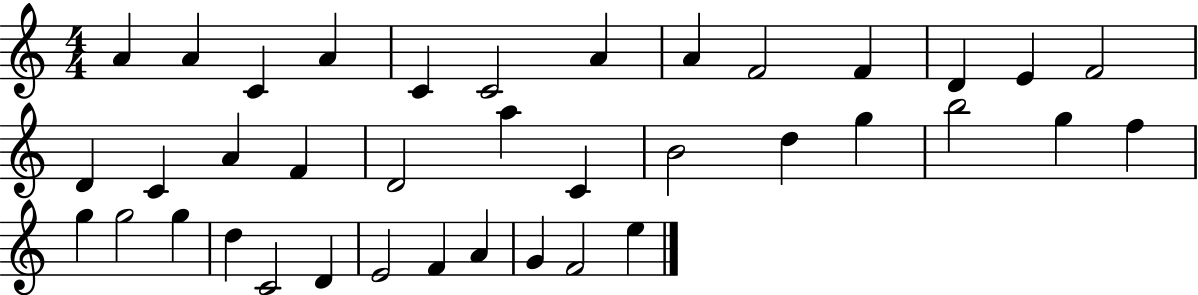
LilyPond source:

{
  \clef treble
  \numericTimeSignature
  \time 4/4
  \key c \major
  a'4 a'4 c'4 a'4 | c'4 c'2 a'4 | a'4 f'2 f'4 | d'4 e'4 f'2 | \break d'4 c'4 a'4 f'4 | d'2 a''4 c'4 | b'2 d''4 g''4 | b''2 g''4 f''4 | \break g''4 g''2 g''4 | d''4 c'2 d'4 | e'2 f'4 a'4 | g'4 f'2 e''4 | \break \bar "|."
}